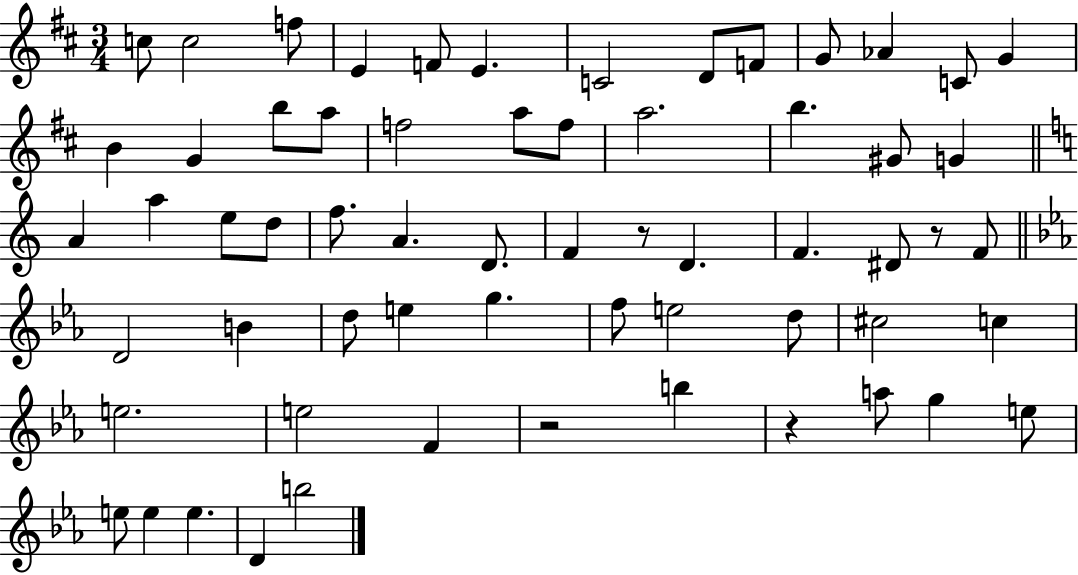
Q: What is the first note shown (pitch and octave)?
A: C5